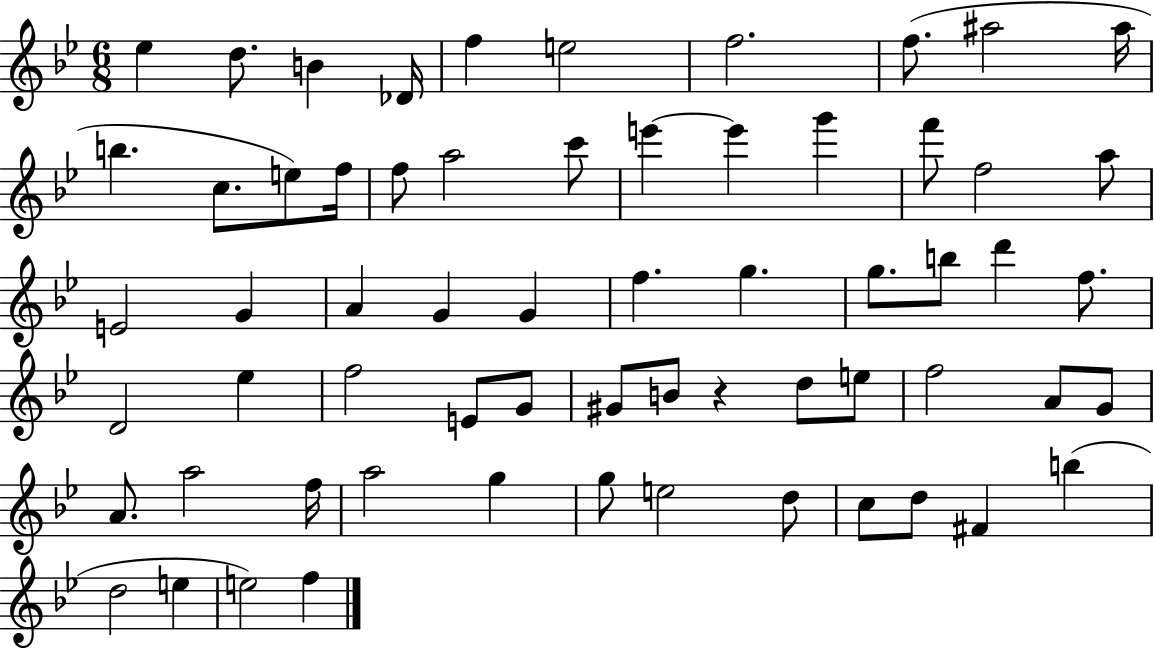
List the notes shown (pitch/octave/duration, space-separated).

Eb5/q D5/e. B4/q Db4/s F5/q E5/h F5/h. F5/e. A#5/h A#5/s B5/q. C5/e. E5/e F5/s F5/e A5/h C6/e E6/q E6/q G6/q F6/e F5/h A5/e E4/h G4/q A4/q G4/q G4/q F5/q. G5/q. G5/e. B5/e D6/q F5/e. D4/h Eb5/q F5/h E4/e G4/e G#4/e B4/e R/q D5/e E5/e F5/h A4/e G4/e A4/e. A5/h F5/s A5/h G5/q G5/e E5/h D5/e C5/e D5/e F#4/q B5/q D5/h E5/q E5/h F5/q